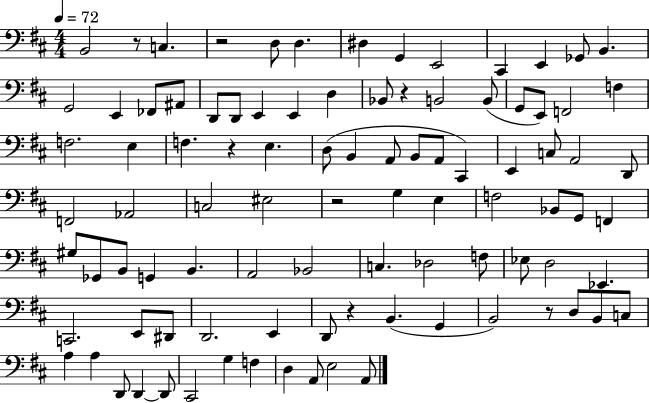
B2/h R/e C3/q. R/h D3/e D3/q. D#3/q G2/q E2/h C#2/q E2/q Gb2/e B2/q. G2/h E2/q Fb2/e A#2/e D2/e D2/e E2/q E2/q D3/q Bb2/e R/q B2/h B2/e G2/e E2/e F2/h F3/q F3/h. E3/q F3/q. R/q E3/q. D3/e B2/q A2/e B2/e A2/e C#2/q E2/q C3/e A2/h D2/e F2/h Ab2/h C3/h E#3/h R/h G3/q E3/q F3/h Bb2/e G2/e F2/q G#3/e Gb2/e B2/e G2/q B2/q. A2/h Bb2/h C3/q. Db3/h F3/e Eb3/e D3/h Eb2/q. C2/h. E2/e D#2/e D2/h. E2/q D2/e R/q B2/q. G2/q B2/h R/e D3/e B2/e C3/e A3/q A3/q D2/e D2/q D2/e C#2/h G3/q F3/q D3/q A2/e E3/h A2/e